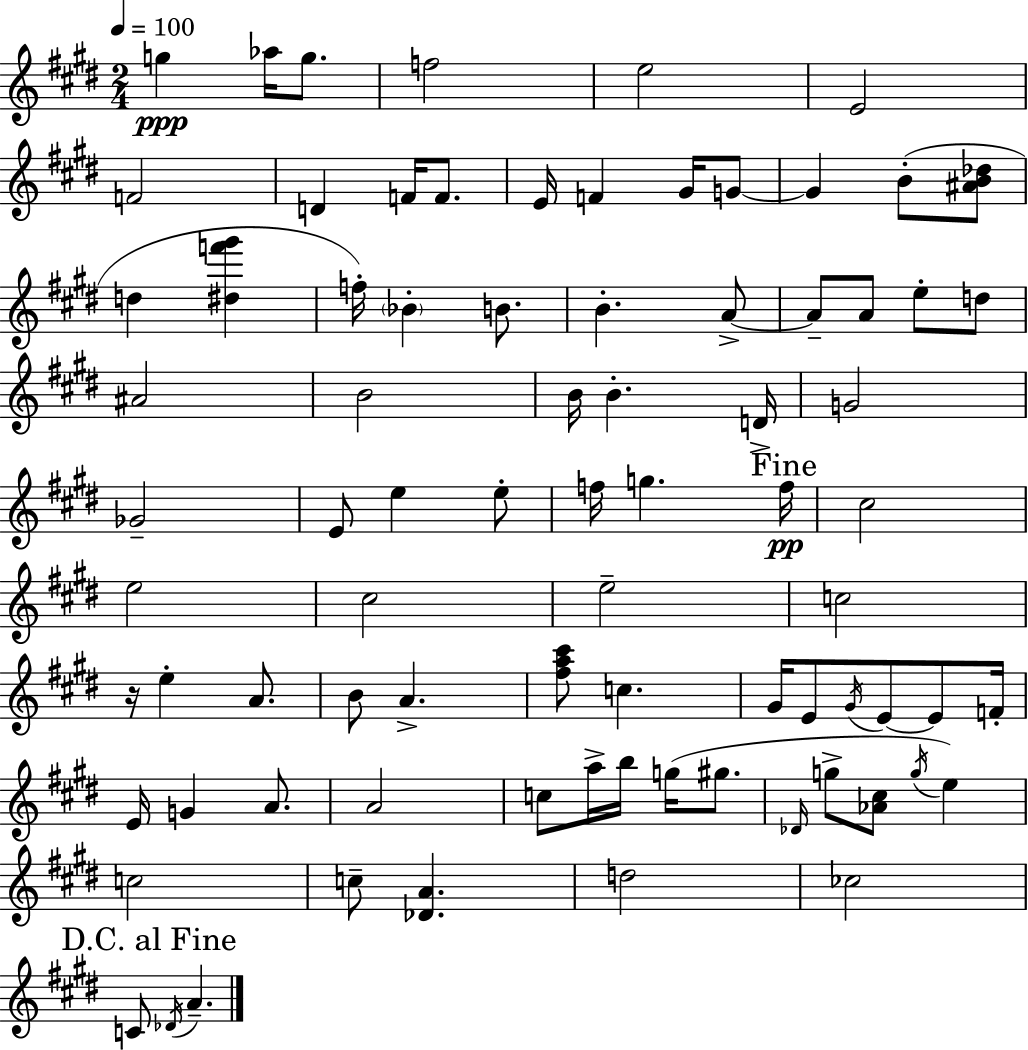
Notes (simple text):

G5/q Ab5/s G5/e. F5/h E5/h E4/h F4/h D4/q F4/s F4/e. E4/s F4/q G#4/s G4/e G4/q B4/e [A#4,B4,Db5]/e D5/q [D#5,F6,G#6]/q F5/s Bb4/q B4/e. B4/q. A4/e A4/e A4/e E5/e D5/e A#4/h B4/h B4/s B4/q. D4/s G4/h Gb4/h E4/e E5/q E5/e F5/s G5/q. F5/s C#5/h E5/h C#5/h E5/h C5/h R/s E5/q A4/e. B4/e A4/q. [F#5,A5,C#6]/e C5/q. G#4/s E4/e {G#4/s} E4/e E4/e F4/s E4/s G4/q A4/e. A4/h C5/e A5/s B5/s G5/s G#5/e. {Db4/s} G5/e [Ab4,C#5]/e {G5/s} E5/q C5/h C5/e [Db4,A4]/q. D5/h Cb5/h C4/e {Db4/s} A4/q.